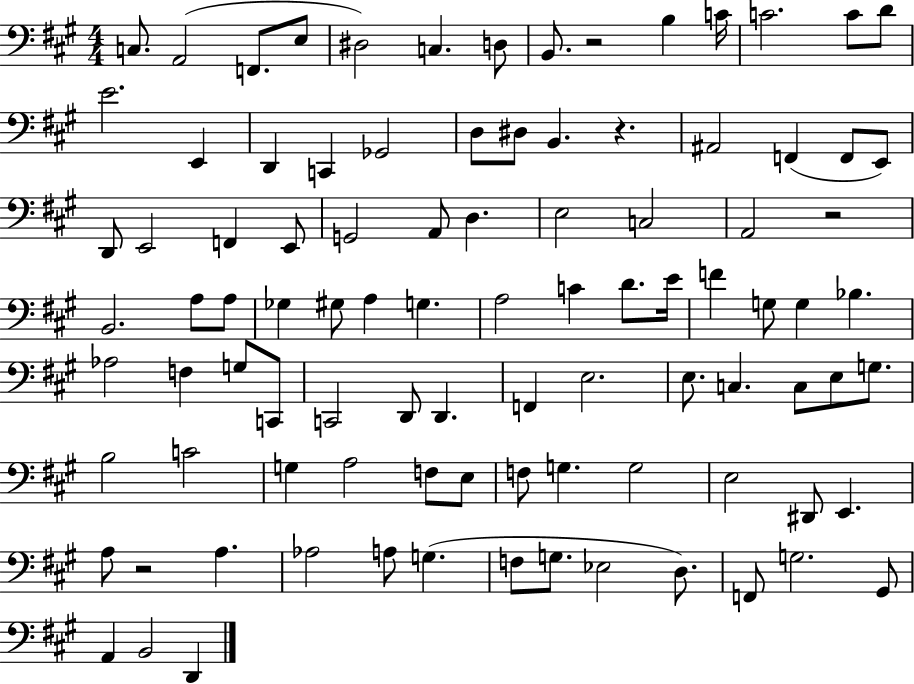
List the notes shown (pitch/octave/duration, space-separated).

C3/e. A2/h F2/e. E3/e D#3/h C3/q. D3/e B2/e. R/h B3/q C4/s C4/h. C4/e D4/e E4/h. E2/q D2/q C2/q Gb2/h D3/e D#3/e B2/q. R/q. A#2/h F2/q F2/e E2/e D2/e E2/h F2/q E2/e G2/h A2/e D3/q. E3/h C3/h A2/h R/h B2/h. A3/e A3/e Gb3/q G#3/e A3/q G3/q. A3/h C4/q D4/e. E4/s F4/q G3/e G3/q Bb3/q. Ab3/h F3/q G3/e C2/e C2/h D2/e D2/q. F2/q E3/h. E3/e. C3/q. C3/e E3/e G3/e. B3/h C4/h G3/q A3/h F3/e E3/e F3/e G3/q. G3/h E3/h D#2/e E2/q. A3/e R/h A3/q. Ab3/h A3/e G3/q. F3/e G3/e. Eb3/h D3/e. F2/e G3/h. G#2/e A2/q B2/h D2/q